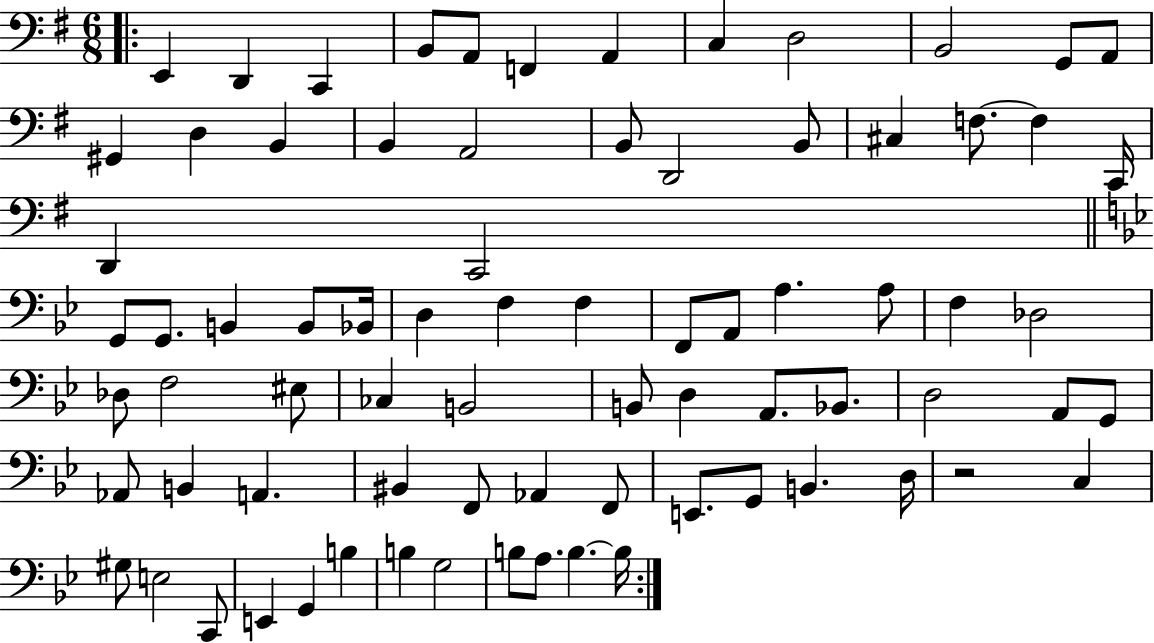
{
  \clef bass
  \numericTimeSignature
  \time 6/8
  \key g \major
  \repeat volta 2 { \bar ".|:" e,4 d,4 c,4 | b,8 a,8 f,4 a,4 | c4 d2 | b,2 g,8 a,8 | \break gis,4 d4 b,4 | b,4 a,2 | b,8 d,2 b,8 | cis4 f8.~ f4 c,16 | \break d,4 c,2 | \bar "||" \break \key bes \major g,8 g,8. b,4 b,8 bes,16 | d4 f4 f4 | f,8 a,8 a4. a8 | f4 des2 | \break des8 f2 eis8 | ces4 b,2 | b,8 d4 a,8. bes,8. | d2 a,8 g,8 | \break aes,8 b,4 a,4. | bis,4 f,8 aes,4 f,8 | e,8. g,8 b,4. d16 | r2 c4 | \break gis8 e2 c,8 | e,4 g,4 b4 | b4 g2 | b8 a8. b4.~ b16 | \break }
}